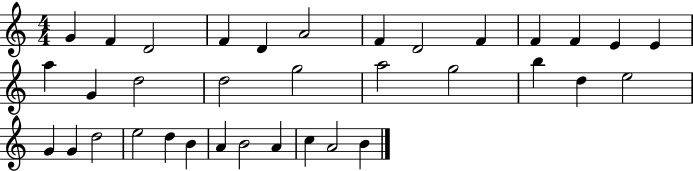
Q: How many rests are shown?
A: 0